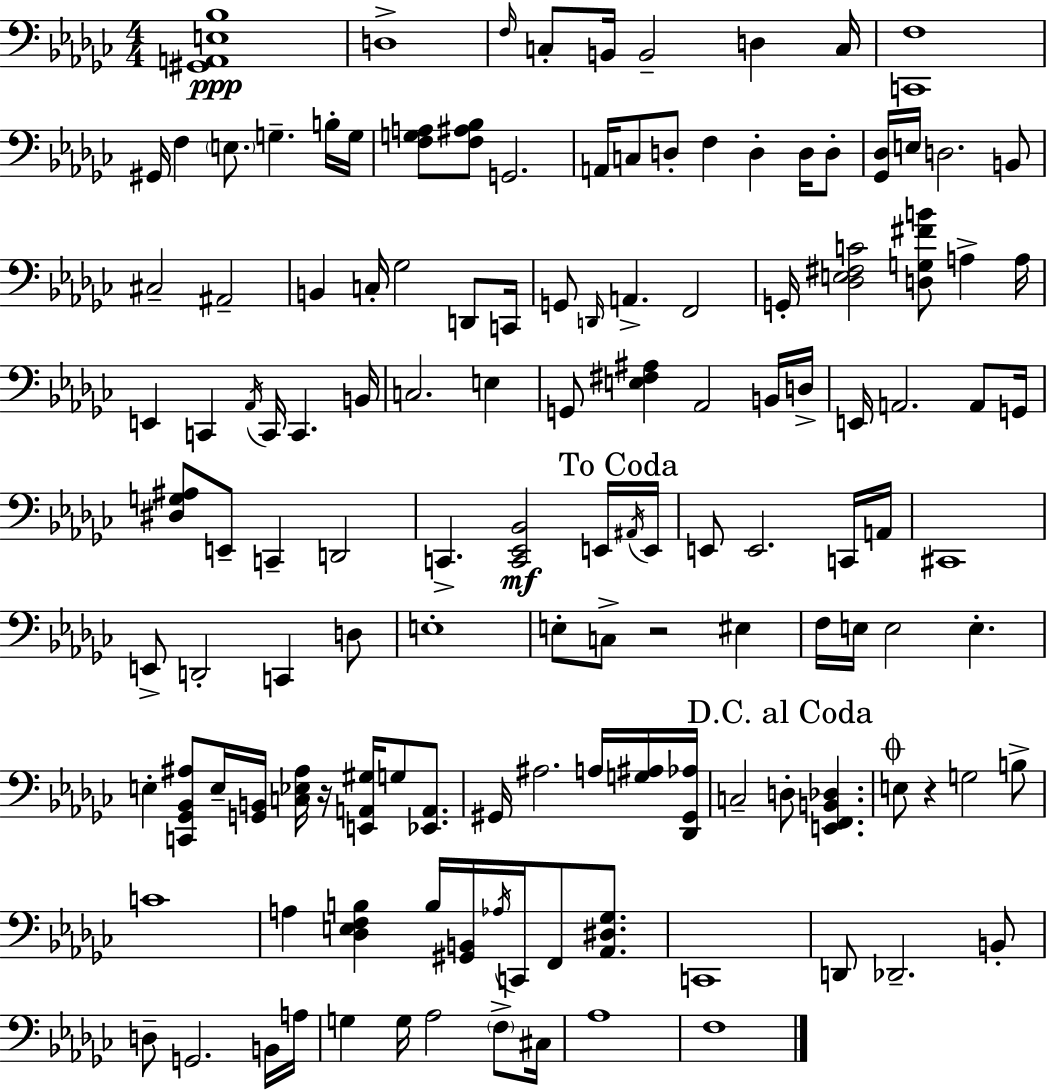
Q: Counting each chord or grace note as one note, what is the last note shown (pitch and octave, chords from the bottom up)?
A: F3